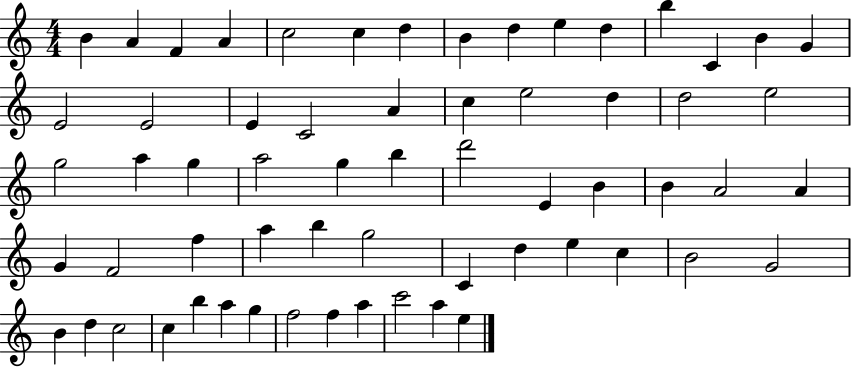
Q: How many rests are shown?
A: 0